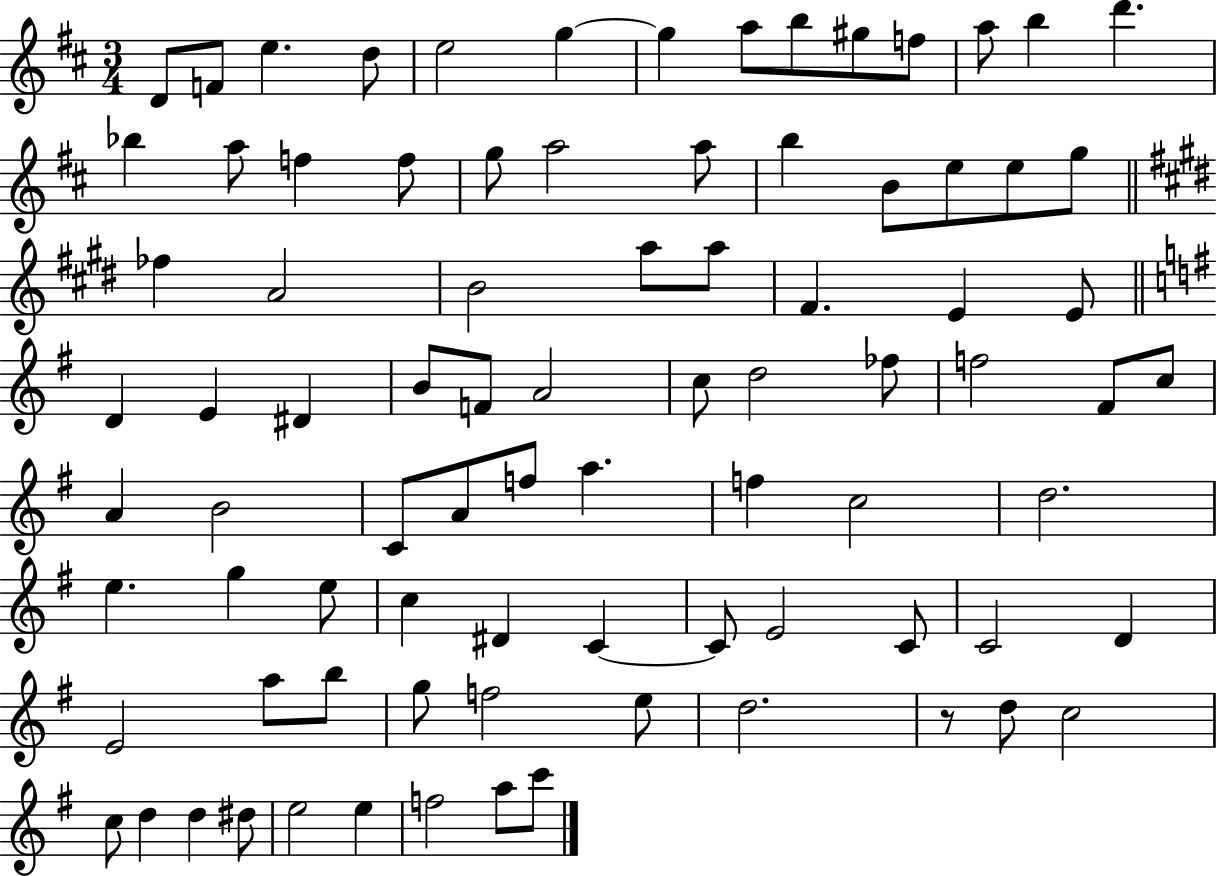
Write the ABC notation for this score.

X:1
T:
M:3/4
L:1/8
K:D
D =F e3 d | e4 g2- | g2 a b ^g =f | a b2 d'3 |
_b2 a =f2 =f | g a4 a | b2 B e e g ||
K:E
_f2 A4 | B4 a a | F3 E2 E ||
K:Em
D2 E2 ^D2 | B =F A4 | c d4 _f | =f4 ^F c |
A2 B4 | C A =f a3 | =f2 c4 | d6 |
e3 g2 e | c2 ^D2 C2- | C E4 C | C4 D2 |
E4 a b | g =f4 e | d6 | z d c4 |
c d2 d2 ^d | e4 e2 | =f4 a c' |]